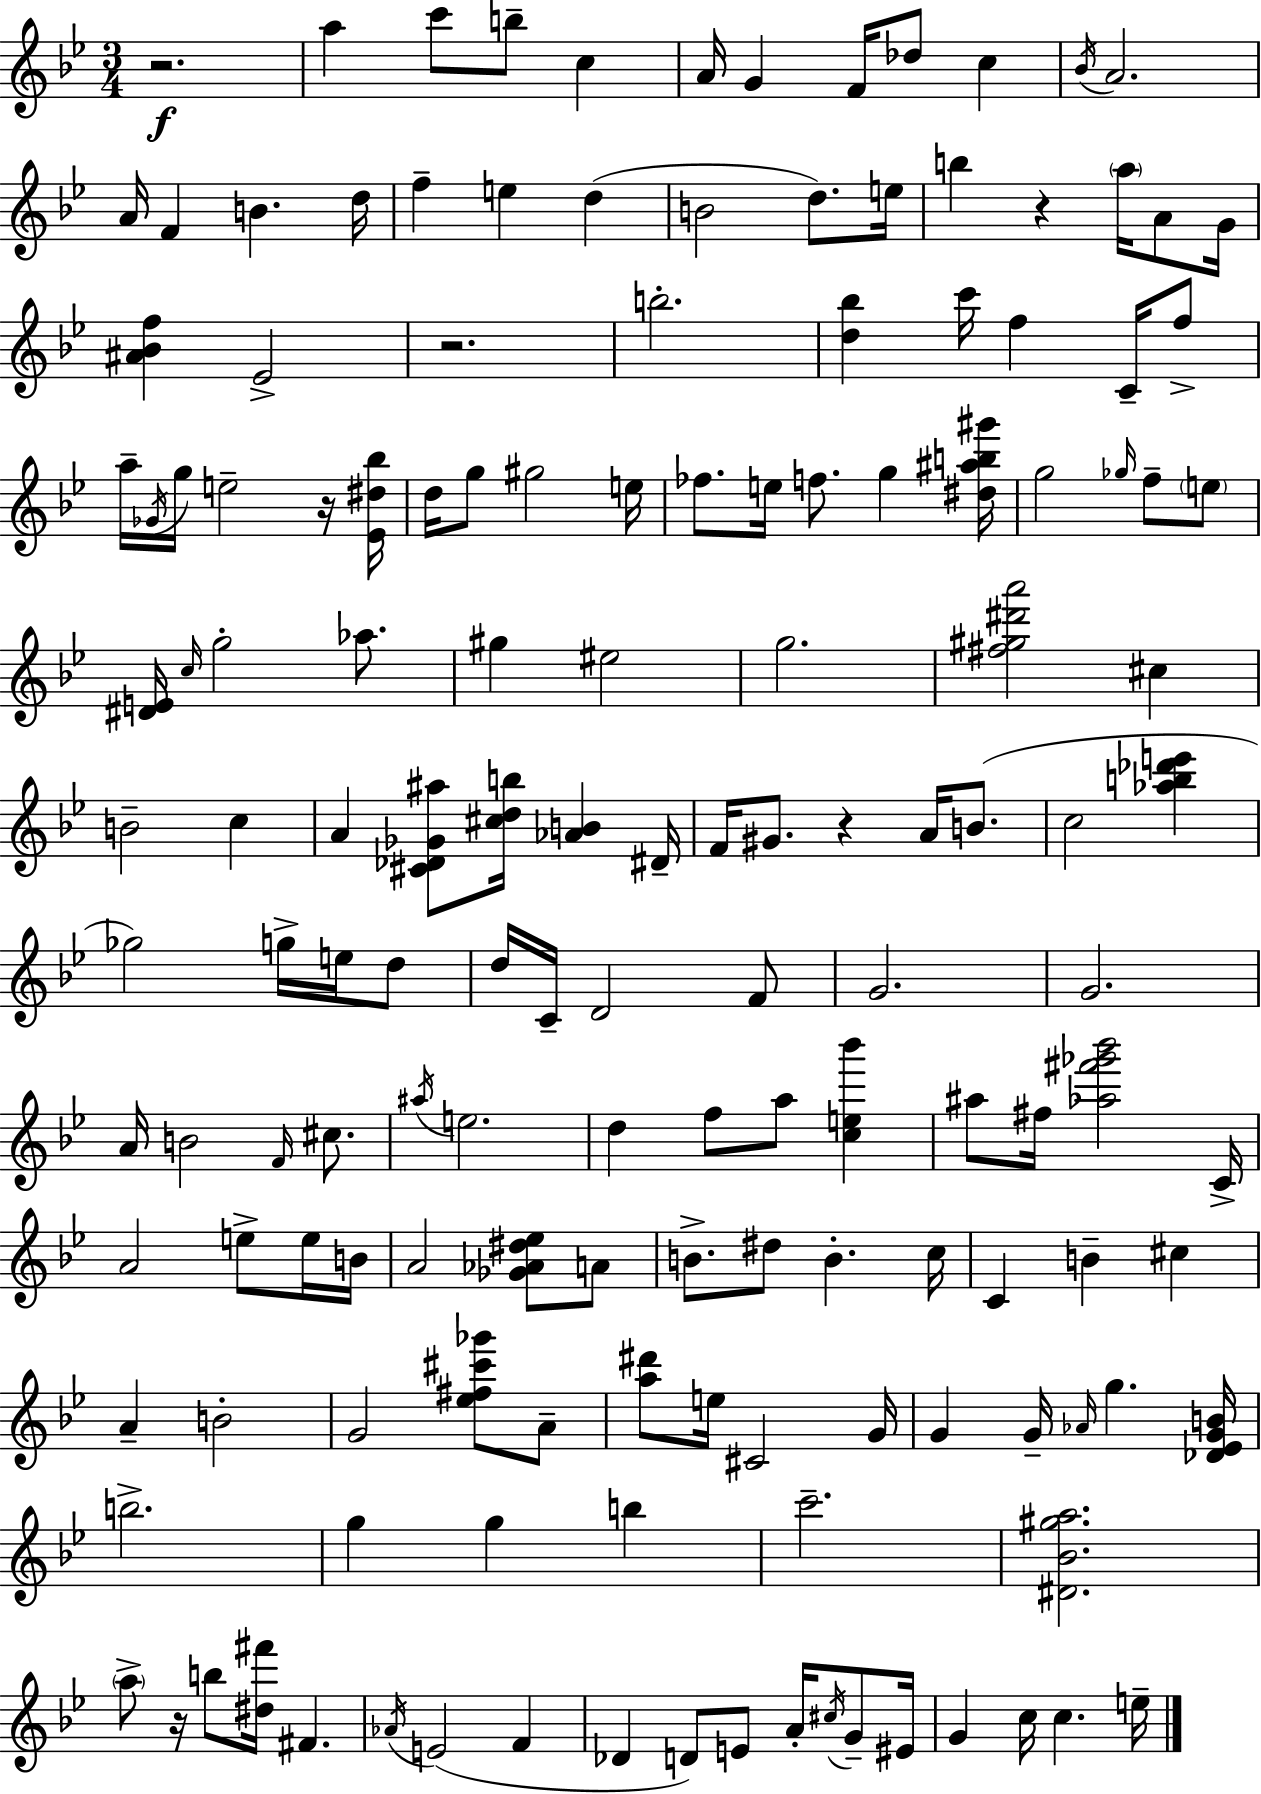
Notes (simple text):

R/h. A5/q C6/e B5/e C5/q A4/s G4/q F4/s Db5/e C5/q {Bb4/s} A4/h. A4/s F4/q B4/q. D5/s F5/q E5/q D5/q B4/h D5/e. E5/s B5/q R/q A5/s A4/e G4/s [A#4,Bb4,F5]/q Eb4/h R/h. B5/h. [D5,Bb5]/q C6/s F5/q C4/s F5/e A5/s {Gb4/s} G5/s E5/h R/s [Eb4,D#5,Bb5]/s D5/s G5/e G#5/h E5/s Fb5/e. E5/s F5/e. G5/q [D#5,A#5,B5,G#6]/s G5/h {Gb5/s} F5/e E5/e [D#4,E4]/s {C5/s} G5/h Ab5/e. G#5/q E#5/h G5/h. [F#5,G#5,D#6,A6]/h C#5/q B4/h C5/q A4/q [C#4,Db4,Gb4,A#5]/e [C#5,D5,B5]/s [Ab4,B4]/q D#4/s F4/s G#4/e. R/q A4/s B4/e. C5/h [Ab5,B5,Db6,E6]/q Gb5/h G5/s E5/s D5/e D5/s C4/s D4/h F4/e G4/h. G4/h. A4/s B4/h {F4/s} C#5/e. {A#5/s} E5/h. D5/q F5/e A5/e [C5,E5,Bb6]/q A#5/e F#5/s [Ab5,F#6,Gb6,Bb6]/h C4/s A4/h E5/e E5/s B4/s A4/h [Gb4,Ab4,D#5,Eb5]/e A4/e B4/e. D#5/e B4/q. C5/s C4/q B4/q C#5/q A4/q B4/h G4/h [Eb5,F#5,C#6,Gb6]/e A4/e [A5,D#6]/e E5/s C#4/h G4/s G4/q G4/s {Ab4/s} G5/q. [Db4,Eb4,G4,B4]/s B5/h. G5/q G5/q B5/q C6/h. [D#4,Bb4,G#5,A5]/h. A5/e R/s B5/e [D#5,F#6]/s F#4/q. {Ab4/s} E4/h F4/q Db4/q D4/e E4/e A4/s {C#5/s} G4/e E#4/s G4/q C5/s C5/q. E5/s